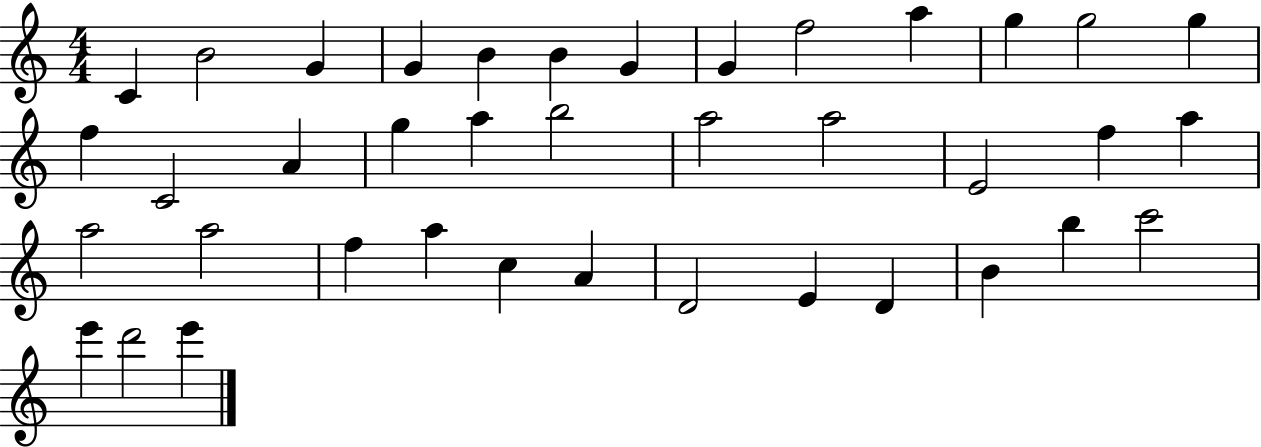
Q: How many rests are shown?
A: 0